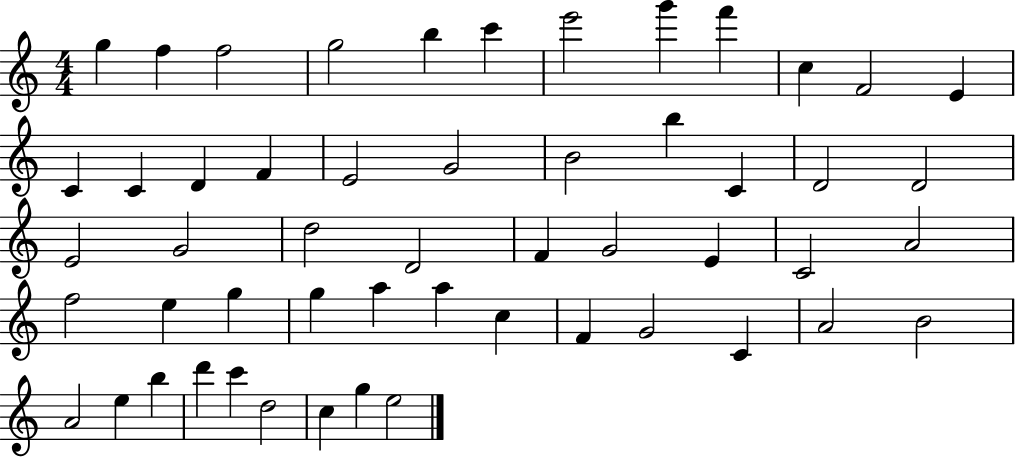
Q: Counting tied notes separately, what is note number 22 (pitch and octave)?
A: D4